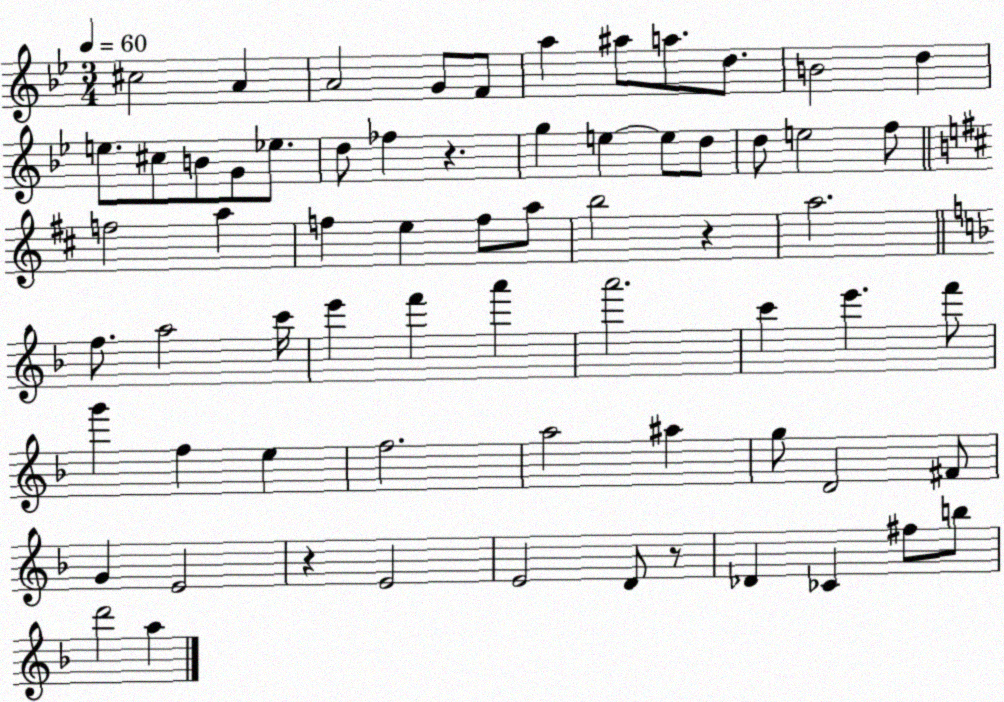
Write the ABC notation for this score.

X:1
T:
M:3/4
L:1/8
Q:1/4=60
K:Bb
^c4 A2 | A4 G F | a2 ^a =a3/2 d3/2 | =B4 d2 |
=e3/2 ^c =B G _e3/2 | d _f2 z3 | g2 =e2- =e d | d =e4 f ||
K:D
=f4 a2 | =f2 e2 =f a | b4 z2 | a6 ||
K:Dm
f3/2 a4 c'/2 | e'2 f'2 a'2 | a'6 | c'2 e'3 f' |
g'2 f2 e2 | f6 | a4 ^a2 | g D4 ^F |
G2 E4 | z2 E4 | E4 D z | _D2 _C2 ^f =b |
d'4 a2 |]